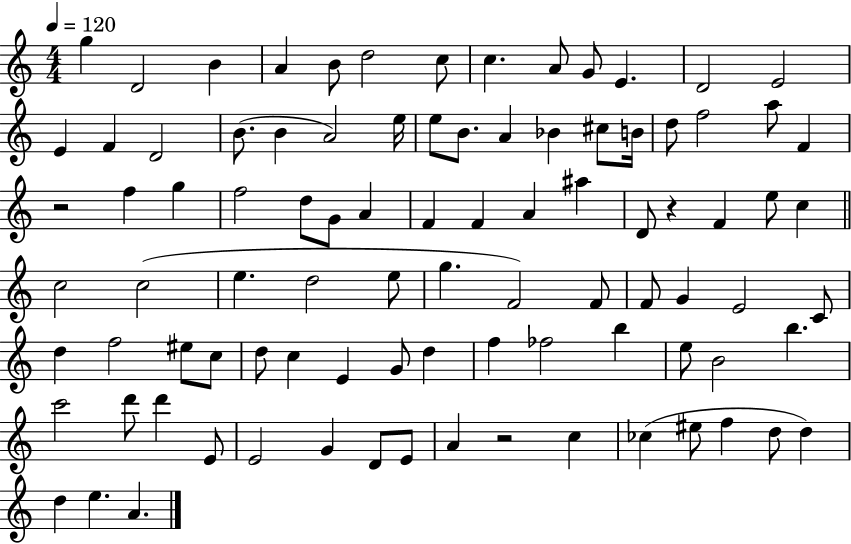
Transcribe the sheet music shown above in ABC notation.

X:1
T:
M:4/4
L:1/8
Q:1/4=120
K:C
g2 D4 B2 | A2 B d4 c | c3 A G E3 | D4 E4 |
E2 F2 D4 | (B3/2 B2 A4) e/2 | e B3/2 A2 _B2 ^c =B/2 | d f4 a F2 |
z4 f2 g2 | f4 d G A2 | F2 F2 A2 ^a2 | D z2 F2 e c2 ||
K:C
c4 (c4 | e3 d4 e | g3 F4) F | F G2 E4 C |
d2 f4 ^e c | d c2 E2 G d2 | f2 _f4 b2 | e B4 b3 |
c'4 d' d'2 E | E4 G2 D E | A2 z4 c2 | (_c2 ^e f2 d d2) |
d2 e3 A3 |]